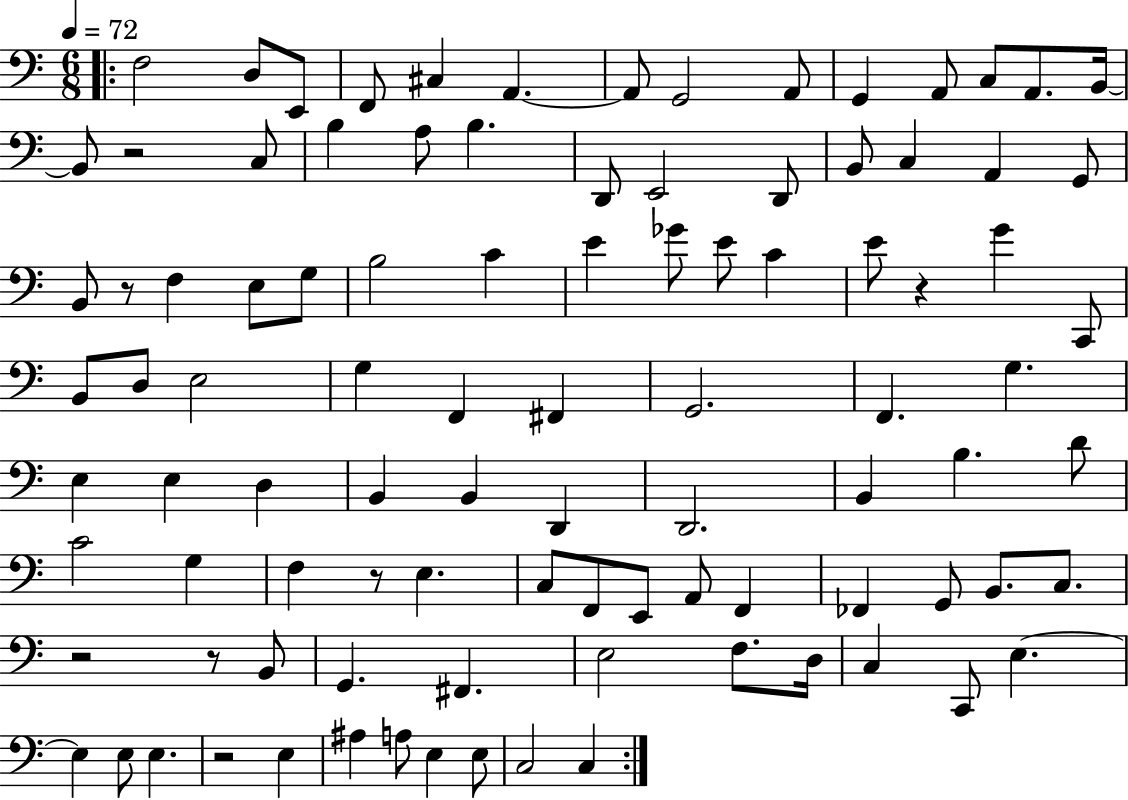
F3/h D3/e E2/e F2/e C#3/q A2/q. A2/e G2/h A2/e G2/q A2/e C3/e A2/e. B2/s B2/e R/h C3/e B3/q A3/e B3/q. D2/e E2/h D2/e B2/e C3/q A2/q G2/e B2/e R/e F3/q E3/e G3/e B3/h C4/q E4/q Gb4/e E4/e C4/q E4/e R/q G4/q C2/e B2/e D3/e E3/h G3/q F2/q F#2/q G2/h. F2/q. G3/q. E3/q E3/q D3/q B2/q B2/q D2/q D2/h. B2/q B3/q. D4/e C4/h G3/q F3/q R/e E3/q. C3/e F2/e E2/e A2/e F2/q Fb2/q G2/e B2/e. C3/e. R/h R/e B2/e G2/q. F#2/q. E3/h F3/e. D3/s C3/q C2/e E3/q. E3/q E3/e E3/q. R/h E3/q A#3/q A3/e E3/q E3/e C3/h C3/q